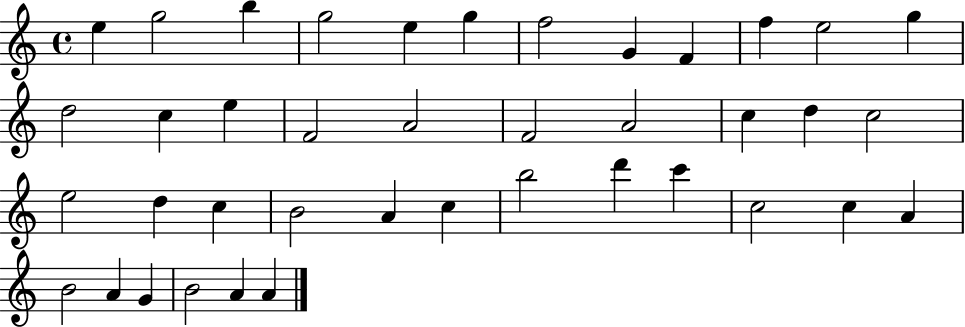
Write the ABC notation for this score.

X:1
T:
M:C
L:1/8
K:C
e2 g4 b2 | g4 e2 g2 | f4 G2 F2 | f2 e4 g2 |
d4 c2 e2 | F4 A4 | F4 A4 | c2 d2 c4 |
e4 d2 c2 | B4 A2 c2 | b4 d'2 c'2 | c4 c2 A2 |
B4 A2 G2 | B4 A2 A2 |]